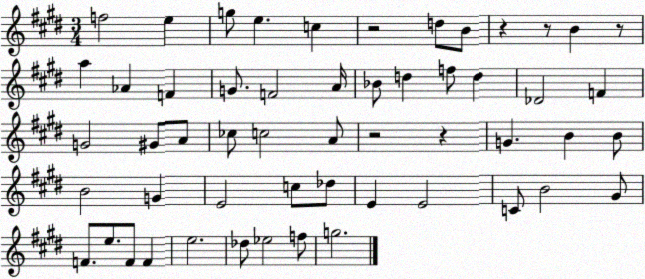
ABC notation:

X:1
T:
M:3/4
L:1/8
K:E
=f4 e2 | =g e3 =c2 | z4 =d B | z2 z B2 z |
a2 _A2 =F2 | =G3/2 =F4 A/2 | _B =d2 =f =d2 | _D4 =F2 |
=G4 ^G A | _c =c4 A | z4 z2 | =G3 B2 B |
B4 =G2 | E4 =c _d | E2 E4 | =C B4 G |
=F3/2 e3/2 =F =F2 | e6 | _d _e4 =f | =g6 |]